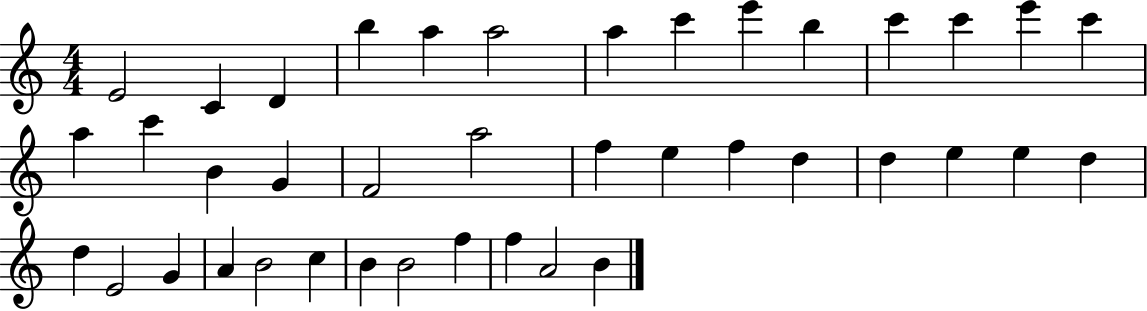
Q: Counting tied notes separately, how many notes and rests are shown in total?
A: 40